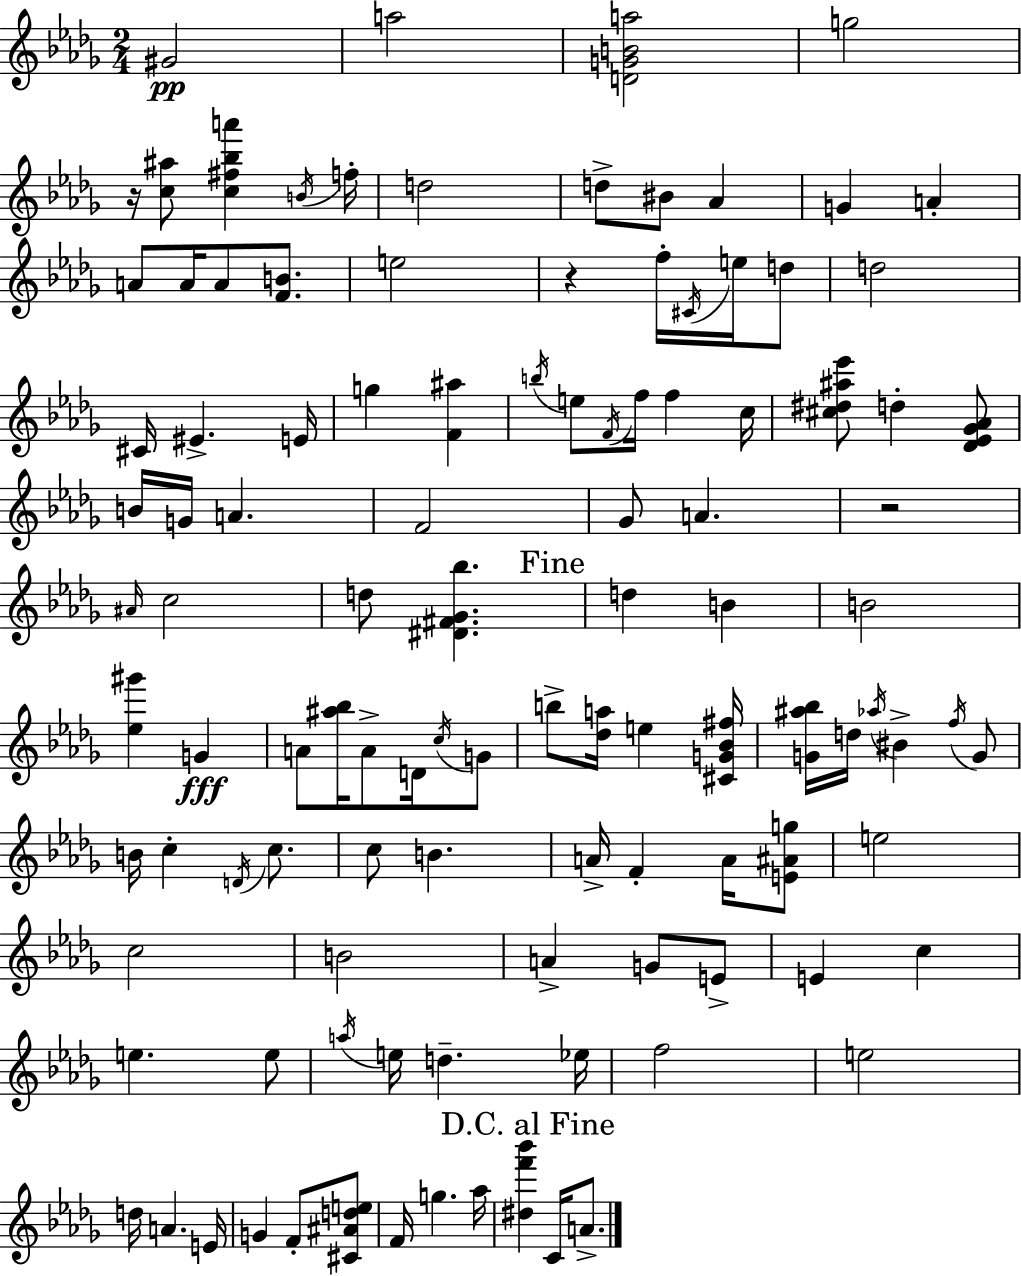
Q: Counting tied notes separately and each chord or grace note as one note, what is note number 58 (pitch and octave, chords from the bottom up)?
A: C5